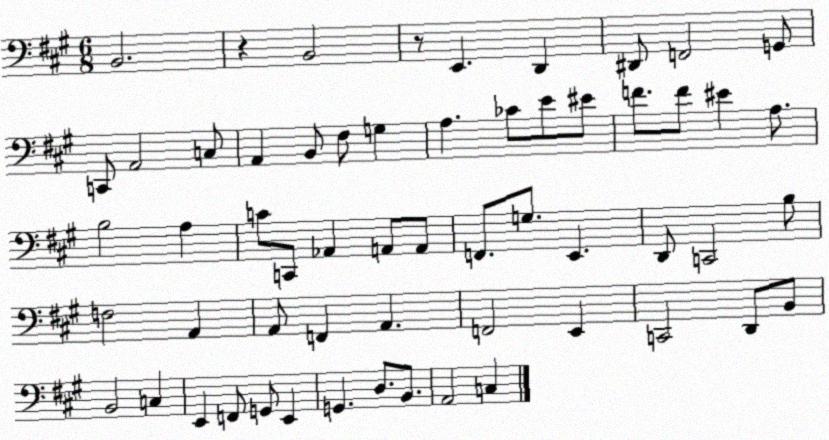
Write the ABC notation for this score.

X:1
T:
M:6/8
L:1/8
K:A clef=bass
B,,6 | z2 B,,4 | z E,,3 D,,2 | ^D,, =F,,4 =G,, |
=C,, A,,4 =C, | A,,2 B,, F, =G,2 | A,3 _C E ^E | =F3/2 =F ^E2 A,3/2 |
B,4 A,2 | =C =C,, _A,,2 =A,, =A,, | =F,,3/2 =G,3/2 E,,3 | D,, =C,,4 B, |
=F,4 A,,2 | A,, =F,,2 A,,3 | =F,,4 E,,2 | =C,,4 D,, B,, |
B,,4 =C,2 | E,,2 =F,, =G,, E,,2 | =G,,3 D,3/2 B,,3/2 | A,,4 =C,2 |]